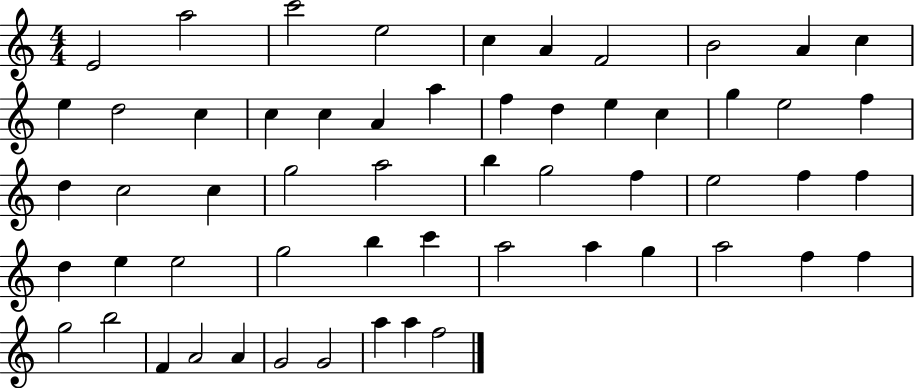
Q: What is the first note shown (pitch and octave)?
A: E4